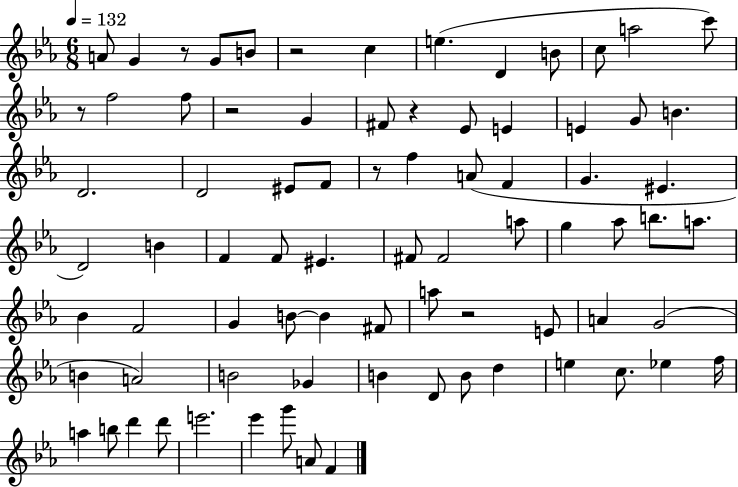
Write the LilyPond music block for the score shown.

{
  \clef treble
  \numericTimeSignature
  \time 6/8
  \key ees \major
  \tempo 4 = 132
  a'8 g'4 r8 g'8 b'8 | r2 c''4 | e''4.( d'4 b'8 | c''8 a''2 c'''8) | \break r8 f''2 f''8 | r2 g'4 | fis'8 r4 ees'8 e'4 | e'4 g'8 b'4. | \break d'2. | d'2 eis'8 f'8 | r8 f''4 a'8( f'4 | g'4. eis'4. | \break d'2) b'4 | f'4 f'8 eis'4. | fis'8 fis'2 a''8 | g''4 aes''8 b''8. a''8. | \break bes'4 f'2 | g'4 b'8~ b'4 fis'8 | a''8 r2 e'8 | a'4 g'2( | \break b'4 a'2) | b'2 ges'4 | b'4 d'8 b'8 d''4 | e''4 c''8. ees''4 f''16 | \break a''4 b''8 d'''4 d'''8 | e'''2. | ees'''4 g'''8 a'8 f'4 | \bar "|."
}